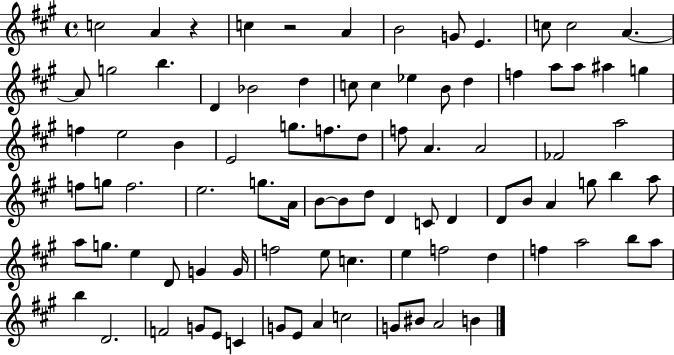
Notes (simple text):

C5/h A4/q R/q C5/q R/h A4/q B4/h G4/e E4/q. C5/e C5/h A4/q. A4/e G5/h B5/q. D4/q Bb4/h D5/q C5/e C5/q Eb5/q B4/e D5/q F5/q A5/e A5/e A#5/q G5/q F5/q E5/h B4/q E4/h G5/e. F5/e. D5/e F5/e A4/q. A4/h Fb4/h A5/h F5/e G5/e F5/h. E5/h. G5/e. A4/s B4/e B4/e D5/e D4/q C4/e D4/q D4/e B4/e A4/q G5/e B5/q A5/e A5/e G5/e. E5/q D4/e G4/q G4/s F5/h E5/e C5/q. E5/q F5/h D5/q F5/q A5/h B5/e A5/e B5/q D4/h. F4/h G4/e E4/e C4/q G4/e E4/e A4/q C5/h G4/e B#4/e A4/h B4/q